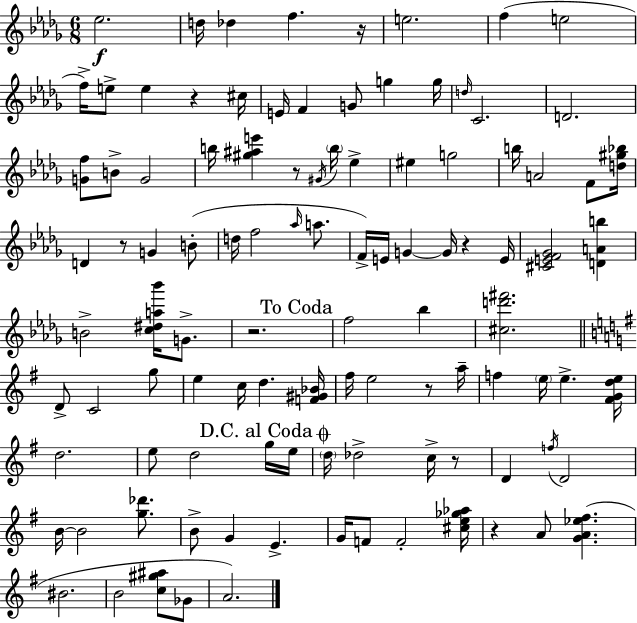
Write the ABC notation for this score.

X:1
T:
M:6/8
L:1/8
K:Bbm
!f!e6 | =d/2 _d2 f3 z/2 | =e6 | (f2 =e4 |
!accent!f/2) !accent!=e =e2 z2 ^c/2 | =E/2 F2 =G =g2 =g/2 | {=d/2} C6 | =D6 |
[=Gf] !accent!=B =G4 | =b/2 [^g^a=e']2 z {/^G/2} =b/2 !accent!_e2 | ^e2 =g4 | =b/2 =A4 F [=d^g_b]/2 |
=D2 z =G2 (.=B | =d/2 f4 {a/2} =a3/2 | !accent!F/2) =E/2 =G2- =G/2 z2 =E/2 | [^C=EFG]4 [=D=A=b]2 |
!accent!=B4 [c^d=a_b']/2 !accent!=G3/2 | z6 "^To Coda"| f4 b2 | [^c=d'^f']6 ||
K:G
!accent!D C4 g | e2 c/2 d3 [=F^G_B]/2 | f/2 e4 z !tenuto!a/2 | =f2 e/2 !accent!e3 [^FGde]/2 |
d6 | e d4 g/2 e/2 "^D.C. al Coda"| !coda!d/2 !accent!_d4 !accent!c/2 z | D2 {/=f/2} D4 |
B/2- B4 [g_d']3/2 | !accent!B G2 !accent!E3 | G/2 =F .=F4 [^ce_g_a]/2 | z2 A ([GA_ef]3 |
^B6 | B4 [c^g^a] _G | A6) |]